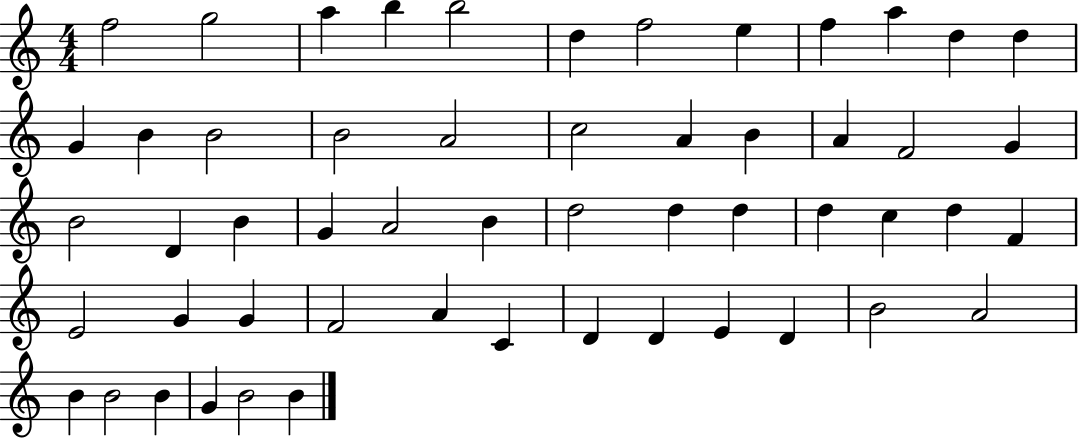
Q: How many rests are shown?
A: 0